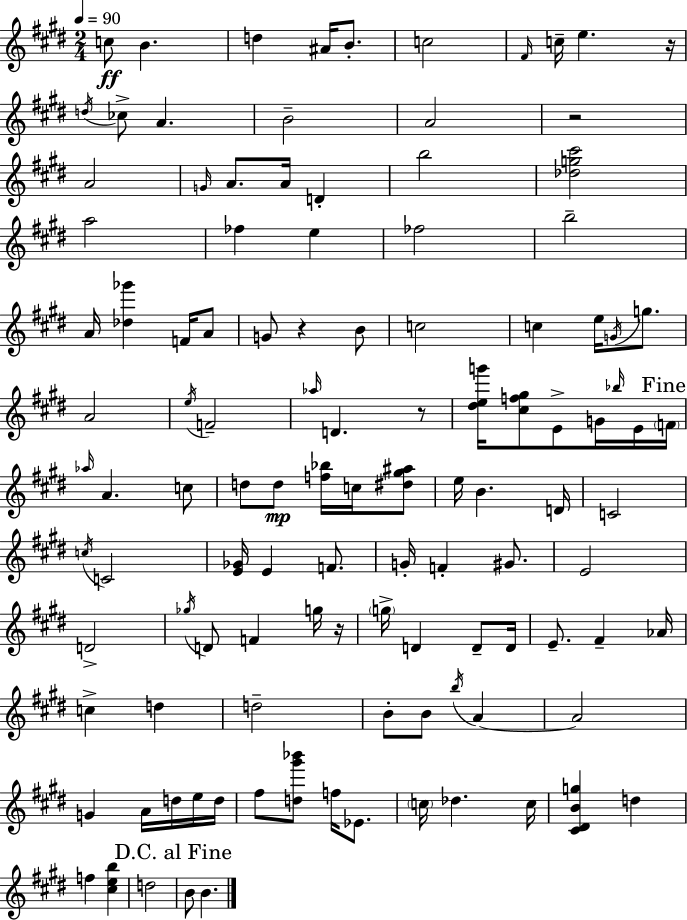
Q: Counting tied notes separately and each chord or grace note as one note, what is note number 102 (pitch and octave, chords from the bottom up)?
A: C5